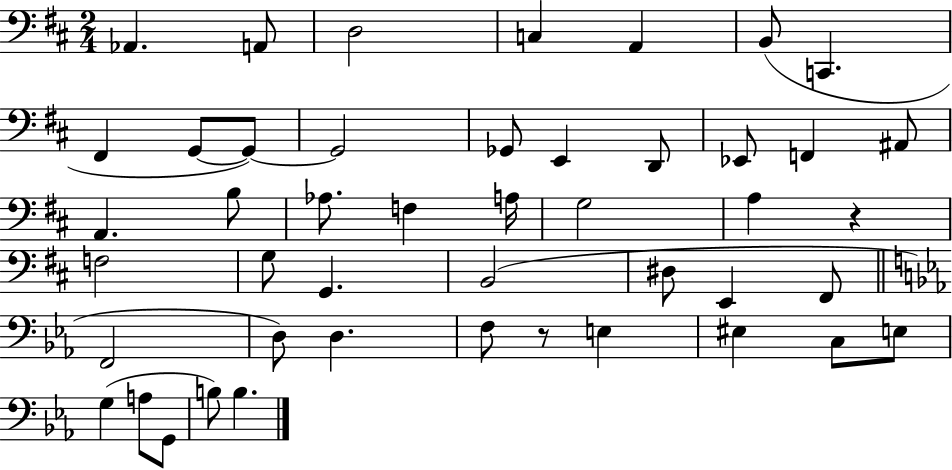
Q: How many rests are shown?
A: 2